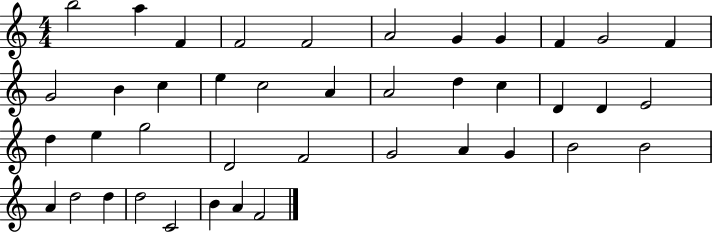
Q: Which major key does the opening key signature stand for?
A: C major